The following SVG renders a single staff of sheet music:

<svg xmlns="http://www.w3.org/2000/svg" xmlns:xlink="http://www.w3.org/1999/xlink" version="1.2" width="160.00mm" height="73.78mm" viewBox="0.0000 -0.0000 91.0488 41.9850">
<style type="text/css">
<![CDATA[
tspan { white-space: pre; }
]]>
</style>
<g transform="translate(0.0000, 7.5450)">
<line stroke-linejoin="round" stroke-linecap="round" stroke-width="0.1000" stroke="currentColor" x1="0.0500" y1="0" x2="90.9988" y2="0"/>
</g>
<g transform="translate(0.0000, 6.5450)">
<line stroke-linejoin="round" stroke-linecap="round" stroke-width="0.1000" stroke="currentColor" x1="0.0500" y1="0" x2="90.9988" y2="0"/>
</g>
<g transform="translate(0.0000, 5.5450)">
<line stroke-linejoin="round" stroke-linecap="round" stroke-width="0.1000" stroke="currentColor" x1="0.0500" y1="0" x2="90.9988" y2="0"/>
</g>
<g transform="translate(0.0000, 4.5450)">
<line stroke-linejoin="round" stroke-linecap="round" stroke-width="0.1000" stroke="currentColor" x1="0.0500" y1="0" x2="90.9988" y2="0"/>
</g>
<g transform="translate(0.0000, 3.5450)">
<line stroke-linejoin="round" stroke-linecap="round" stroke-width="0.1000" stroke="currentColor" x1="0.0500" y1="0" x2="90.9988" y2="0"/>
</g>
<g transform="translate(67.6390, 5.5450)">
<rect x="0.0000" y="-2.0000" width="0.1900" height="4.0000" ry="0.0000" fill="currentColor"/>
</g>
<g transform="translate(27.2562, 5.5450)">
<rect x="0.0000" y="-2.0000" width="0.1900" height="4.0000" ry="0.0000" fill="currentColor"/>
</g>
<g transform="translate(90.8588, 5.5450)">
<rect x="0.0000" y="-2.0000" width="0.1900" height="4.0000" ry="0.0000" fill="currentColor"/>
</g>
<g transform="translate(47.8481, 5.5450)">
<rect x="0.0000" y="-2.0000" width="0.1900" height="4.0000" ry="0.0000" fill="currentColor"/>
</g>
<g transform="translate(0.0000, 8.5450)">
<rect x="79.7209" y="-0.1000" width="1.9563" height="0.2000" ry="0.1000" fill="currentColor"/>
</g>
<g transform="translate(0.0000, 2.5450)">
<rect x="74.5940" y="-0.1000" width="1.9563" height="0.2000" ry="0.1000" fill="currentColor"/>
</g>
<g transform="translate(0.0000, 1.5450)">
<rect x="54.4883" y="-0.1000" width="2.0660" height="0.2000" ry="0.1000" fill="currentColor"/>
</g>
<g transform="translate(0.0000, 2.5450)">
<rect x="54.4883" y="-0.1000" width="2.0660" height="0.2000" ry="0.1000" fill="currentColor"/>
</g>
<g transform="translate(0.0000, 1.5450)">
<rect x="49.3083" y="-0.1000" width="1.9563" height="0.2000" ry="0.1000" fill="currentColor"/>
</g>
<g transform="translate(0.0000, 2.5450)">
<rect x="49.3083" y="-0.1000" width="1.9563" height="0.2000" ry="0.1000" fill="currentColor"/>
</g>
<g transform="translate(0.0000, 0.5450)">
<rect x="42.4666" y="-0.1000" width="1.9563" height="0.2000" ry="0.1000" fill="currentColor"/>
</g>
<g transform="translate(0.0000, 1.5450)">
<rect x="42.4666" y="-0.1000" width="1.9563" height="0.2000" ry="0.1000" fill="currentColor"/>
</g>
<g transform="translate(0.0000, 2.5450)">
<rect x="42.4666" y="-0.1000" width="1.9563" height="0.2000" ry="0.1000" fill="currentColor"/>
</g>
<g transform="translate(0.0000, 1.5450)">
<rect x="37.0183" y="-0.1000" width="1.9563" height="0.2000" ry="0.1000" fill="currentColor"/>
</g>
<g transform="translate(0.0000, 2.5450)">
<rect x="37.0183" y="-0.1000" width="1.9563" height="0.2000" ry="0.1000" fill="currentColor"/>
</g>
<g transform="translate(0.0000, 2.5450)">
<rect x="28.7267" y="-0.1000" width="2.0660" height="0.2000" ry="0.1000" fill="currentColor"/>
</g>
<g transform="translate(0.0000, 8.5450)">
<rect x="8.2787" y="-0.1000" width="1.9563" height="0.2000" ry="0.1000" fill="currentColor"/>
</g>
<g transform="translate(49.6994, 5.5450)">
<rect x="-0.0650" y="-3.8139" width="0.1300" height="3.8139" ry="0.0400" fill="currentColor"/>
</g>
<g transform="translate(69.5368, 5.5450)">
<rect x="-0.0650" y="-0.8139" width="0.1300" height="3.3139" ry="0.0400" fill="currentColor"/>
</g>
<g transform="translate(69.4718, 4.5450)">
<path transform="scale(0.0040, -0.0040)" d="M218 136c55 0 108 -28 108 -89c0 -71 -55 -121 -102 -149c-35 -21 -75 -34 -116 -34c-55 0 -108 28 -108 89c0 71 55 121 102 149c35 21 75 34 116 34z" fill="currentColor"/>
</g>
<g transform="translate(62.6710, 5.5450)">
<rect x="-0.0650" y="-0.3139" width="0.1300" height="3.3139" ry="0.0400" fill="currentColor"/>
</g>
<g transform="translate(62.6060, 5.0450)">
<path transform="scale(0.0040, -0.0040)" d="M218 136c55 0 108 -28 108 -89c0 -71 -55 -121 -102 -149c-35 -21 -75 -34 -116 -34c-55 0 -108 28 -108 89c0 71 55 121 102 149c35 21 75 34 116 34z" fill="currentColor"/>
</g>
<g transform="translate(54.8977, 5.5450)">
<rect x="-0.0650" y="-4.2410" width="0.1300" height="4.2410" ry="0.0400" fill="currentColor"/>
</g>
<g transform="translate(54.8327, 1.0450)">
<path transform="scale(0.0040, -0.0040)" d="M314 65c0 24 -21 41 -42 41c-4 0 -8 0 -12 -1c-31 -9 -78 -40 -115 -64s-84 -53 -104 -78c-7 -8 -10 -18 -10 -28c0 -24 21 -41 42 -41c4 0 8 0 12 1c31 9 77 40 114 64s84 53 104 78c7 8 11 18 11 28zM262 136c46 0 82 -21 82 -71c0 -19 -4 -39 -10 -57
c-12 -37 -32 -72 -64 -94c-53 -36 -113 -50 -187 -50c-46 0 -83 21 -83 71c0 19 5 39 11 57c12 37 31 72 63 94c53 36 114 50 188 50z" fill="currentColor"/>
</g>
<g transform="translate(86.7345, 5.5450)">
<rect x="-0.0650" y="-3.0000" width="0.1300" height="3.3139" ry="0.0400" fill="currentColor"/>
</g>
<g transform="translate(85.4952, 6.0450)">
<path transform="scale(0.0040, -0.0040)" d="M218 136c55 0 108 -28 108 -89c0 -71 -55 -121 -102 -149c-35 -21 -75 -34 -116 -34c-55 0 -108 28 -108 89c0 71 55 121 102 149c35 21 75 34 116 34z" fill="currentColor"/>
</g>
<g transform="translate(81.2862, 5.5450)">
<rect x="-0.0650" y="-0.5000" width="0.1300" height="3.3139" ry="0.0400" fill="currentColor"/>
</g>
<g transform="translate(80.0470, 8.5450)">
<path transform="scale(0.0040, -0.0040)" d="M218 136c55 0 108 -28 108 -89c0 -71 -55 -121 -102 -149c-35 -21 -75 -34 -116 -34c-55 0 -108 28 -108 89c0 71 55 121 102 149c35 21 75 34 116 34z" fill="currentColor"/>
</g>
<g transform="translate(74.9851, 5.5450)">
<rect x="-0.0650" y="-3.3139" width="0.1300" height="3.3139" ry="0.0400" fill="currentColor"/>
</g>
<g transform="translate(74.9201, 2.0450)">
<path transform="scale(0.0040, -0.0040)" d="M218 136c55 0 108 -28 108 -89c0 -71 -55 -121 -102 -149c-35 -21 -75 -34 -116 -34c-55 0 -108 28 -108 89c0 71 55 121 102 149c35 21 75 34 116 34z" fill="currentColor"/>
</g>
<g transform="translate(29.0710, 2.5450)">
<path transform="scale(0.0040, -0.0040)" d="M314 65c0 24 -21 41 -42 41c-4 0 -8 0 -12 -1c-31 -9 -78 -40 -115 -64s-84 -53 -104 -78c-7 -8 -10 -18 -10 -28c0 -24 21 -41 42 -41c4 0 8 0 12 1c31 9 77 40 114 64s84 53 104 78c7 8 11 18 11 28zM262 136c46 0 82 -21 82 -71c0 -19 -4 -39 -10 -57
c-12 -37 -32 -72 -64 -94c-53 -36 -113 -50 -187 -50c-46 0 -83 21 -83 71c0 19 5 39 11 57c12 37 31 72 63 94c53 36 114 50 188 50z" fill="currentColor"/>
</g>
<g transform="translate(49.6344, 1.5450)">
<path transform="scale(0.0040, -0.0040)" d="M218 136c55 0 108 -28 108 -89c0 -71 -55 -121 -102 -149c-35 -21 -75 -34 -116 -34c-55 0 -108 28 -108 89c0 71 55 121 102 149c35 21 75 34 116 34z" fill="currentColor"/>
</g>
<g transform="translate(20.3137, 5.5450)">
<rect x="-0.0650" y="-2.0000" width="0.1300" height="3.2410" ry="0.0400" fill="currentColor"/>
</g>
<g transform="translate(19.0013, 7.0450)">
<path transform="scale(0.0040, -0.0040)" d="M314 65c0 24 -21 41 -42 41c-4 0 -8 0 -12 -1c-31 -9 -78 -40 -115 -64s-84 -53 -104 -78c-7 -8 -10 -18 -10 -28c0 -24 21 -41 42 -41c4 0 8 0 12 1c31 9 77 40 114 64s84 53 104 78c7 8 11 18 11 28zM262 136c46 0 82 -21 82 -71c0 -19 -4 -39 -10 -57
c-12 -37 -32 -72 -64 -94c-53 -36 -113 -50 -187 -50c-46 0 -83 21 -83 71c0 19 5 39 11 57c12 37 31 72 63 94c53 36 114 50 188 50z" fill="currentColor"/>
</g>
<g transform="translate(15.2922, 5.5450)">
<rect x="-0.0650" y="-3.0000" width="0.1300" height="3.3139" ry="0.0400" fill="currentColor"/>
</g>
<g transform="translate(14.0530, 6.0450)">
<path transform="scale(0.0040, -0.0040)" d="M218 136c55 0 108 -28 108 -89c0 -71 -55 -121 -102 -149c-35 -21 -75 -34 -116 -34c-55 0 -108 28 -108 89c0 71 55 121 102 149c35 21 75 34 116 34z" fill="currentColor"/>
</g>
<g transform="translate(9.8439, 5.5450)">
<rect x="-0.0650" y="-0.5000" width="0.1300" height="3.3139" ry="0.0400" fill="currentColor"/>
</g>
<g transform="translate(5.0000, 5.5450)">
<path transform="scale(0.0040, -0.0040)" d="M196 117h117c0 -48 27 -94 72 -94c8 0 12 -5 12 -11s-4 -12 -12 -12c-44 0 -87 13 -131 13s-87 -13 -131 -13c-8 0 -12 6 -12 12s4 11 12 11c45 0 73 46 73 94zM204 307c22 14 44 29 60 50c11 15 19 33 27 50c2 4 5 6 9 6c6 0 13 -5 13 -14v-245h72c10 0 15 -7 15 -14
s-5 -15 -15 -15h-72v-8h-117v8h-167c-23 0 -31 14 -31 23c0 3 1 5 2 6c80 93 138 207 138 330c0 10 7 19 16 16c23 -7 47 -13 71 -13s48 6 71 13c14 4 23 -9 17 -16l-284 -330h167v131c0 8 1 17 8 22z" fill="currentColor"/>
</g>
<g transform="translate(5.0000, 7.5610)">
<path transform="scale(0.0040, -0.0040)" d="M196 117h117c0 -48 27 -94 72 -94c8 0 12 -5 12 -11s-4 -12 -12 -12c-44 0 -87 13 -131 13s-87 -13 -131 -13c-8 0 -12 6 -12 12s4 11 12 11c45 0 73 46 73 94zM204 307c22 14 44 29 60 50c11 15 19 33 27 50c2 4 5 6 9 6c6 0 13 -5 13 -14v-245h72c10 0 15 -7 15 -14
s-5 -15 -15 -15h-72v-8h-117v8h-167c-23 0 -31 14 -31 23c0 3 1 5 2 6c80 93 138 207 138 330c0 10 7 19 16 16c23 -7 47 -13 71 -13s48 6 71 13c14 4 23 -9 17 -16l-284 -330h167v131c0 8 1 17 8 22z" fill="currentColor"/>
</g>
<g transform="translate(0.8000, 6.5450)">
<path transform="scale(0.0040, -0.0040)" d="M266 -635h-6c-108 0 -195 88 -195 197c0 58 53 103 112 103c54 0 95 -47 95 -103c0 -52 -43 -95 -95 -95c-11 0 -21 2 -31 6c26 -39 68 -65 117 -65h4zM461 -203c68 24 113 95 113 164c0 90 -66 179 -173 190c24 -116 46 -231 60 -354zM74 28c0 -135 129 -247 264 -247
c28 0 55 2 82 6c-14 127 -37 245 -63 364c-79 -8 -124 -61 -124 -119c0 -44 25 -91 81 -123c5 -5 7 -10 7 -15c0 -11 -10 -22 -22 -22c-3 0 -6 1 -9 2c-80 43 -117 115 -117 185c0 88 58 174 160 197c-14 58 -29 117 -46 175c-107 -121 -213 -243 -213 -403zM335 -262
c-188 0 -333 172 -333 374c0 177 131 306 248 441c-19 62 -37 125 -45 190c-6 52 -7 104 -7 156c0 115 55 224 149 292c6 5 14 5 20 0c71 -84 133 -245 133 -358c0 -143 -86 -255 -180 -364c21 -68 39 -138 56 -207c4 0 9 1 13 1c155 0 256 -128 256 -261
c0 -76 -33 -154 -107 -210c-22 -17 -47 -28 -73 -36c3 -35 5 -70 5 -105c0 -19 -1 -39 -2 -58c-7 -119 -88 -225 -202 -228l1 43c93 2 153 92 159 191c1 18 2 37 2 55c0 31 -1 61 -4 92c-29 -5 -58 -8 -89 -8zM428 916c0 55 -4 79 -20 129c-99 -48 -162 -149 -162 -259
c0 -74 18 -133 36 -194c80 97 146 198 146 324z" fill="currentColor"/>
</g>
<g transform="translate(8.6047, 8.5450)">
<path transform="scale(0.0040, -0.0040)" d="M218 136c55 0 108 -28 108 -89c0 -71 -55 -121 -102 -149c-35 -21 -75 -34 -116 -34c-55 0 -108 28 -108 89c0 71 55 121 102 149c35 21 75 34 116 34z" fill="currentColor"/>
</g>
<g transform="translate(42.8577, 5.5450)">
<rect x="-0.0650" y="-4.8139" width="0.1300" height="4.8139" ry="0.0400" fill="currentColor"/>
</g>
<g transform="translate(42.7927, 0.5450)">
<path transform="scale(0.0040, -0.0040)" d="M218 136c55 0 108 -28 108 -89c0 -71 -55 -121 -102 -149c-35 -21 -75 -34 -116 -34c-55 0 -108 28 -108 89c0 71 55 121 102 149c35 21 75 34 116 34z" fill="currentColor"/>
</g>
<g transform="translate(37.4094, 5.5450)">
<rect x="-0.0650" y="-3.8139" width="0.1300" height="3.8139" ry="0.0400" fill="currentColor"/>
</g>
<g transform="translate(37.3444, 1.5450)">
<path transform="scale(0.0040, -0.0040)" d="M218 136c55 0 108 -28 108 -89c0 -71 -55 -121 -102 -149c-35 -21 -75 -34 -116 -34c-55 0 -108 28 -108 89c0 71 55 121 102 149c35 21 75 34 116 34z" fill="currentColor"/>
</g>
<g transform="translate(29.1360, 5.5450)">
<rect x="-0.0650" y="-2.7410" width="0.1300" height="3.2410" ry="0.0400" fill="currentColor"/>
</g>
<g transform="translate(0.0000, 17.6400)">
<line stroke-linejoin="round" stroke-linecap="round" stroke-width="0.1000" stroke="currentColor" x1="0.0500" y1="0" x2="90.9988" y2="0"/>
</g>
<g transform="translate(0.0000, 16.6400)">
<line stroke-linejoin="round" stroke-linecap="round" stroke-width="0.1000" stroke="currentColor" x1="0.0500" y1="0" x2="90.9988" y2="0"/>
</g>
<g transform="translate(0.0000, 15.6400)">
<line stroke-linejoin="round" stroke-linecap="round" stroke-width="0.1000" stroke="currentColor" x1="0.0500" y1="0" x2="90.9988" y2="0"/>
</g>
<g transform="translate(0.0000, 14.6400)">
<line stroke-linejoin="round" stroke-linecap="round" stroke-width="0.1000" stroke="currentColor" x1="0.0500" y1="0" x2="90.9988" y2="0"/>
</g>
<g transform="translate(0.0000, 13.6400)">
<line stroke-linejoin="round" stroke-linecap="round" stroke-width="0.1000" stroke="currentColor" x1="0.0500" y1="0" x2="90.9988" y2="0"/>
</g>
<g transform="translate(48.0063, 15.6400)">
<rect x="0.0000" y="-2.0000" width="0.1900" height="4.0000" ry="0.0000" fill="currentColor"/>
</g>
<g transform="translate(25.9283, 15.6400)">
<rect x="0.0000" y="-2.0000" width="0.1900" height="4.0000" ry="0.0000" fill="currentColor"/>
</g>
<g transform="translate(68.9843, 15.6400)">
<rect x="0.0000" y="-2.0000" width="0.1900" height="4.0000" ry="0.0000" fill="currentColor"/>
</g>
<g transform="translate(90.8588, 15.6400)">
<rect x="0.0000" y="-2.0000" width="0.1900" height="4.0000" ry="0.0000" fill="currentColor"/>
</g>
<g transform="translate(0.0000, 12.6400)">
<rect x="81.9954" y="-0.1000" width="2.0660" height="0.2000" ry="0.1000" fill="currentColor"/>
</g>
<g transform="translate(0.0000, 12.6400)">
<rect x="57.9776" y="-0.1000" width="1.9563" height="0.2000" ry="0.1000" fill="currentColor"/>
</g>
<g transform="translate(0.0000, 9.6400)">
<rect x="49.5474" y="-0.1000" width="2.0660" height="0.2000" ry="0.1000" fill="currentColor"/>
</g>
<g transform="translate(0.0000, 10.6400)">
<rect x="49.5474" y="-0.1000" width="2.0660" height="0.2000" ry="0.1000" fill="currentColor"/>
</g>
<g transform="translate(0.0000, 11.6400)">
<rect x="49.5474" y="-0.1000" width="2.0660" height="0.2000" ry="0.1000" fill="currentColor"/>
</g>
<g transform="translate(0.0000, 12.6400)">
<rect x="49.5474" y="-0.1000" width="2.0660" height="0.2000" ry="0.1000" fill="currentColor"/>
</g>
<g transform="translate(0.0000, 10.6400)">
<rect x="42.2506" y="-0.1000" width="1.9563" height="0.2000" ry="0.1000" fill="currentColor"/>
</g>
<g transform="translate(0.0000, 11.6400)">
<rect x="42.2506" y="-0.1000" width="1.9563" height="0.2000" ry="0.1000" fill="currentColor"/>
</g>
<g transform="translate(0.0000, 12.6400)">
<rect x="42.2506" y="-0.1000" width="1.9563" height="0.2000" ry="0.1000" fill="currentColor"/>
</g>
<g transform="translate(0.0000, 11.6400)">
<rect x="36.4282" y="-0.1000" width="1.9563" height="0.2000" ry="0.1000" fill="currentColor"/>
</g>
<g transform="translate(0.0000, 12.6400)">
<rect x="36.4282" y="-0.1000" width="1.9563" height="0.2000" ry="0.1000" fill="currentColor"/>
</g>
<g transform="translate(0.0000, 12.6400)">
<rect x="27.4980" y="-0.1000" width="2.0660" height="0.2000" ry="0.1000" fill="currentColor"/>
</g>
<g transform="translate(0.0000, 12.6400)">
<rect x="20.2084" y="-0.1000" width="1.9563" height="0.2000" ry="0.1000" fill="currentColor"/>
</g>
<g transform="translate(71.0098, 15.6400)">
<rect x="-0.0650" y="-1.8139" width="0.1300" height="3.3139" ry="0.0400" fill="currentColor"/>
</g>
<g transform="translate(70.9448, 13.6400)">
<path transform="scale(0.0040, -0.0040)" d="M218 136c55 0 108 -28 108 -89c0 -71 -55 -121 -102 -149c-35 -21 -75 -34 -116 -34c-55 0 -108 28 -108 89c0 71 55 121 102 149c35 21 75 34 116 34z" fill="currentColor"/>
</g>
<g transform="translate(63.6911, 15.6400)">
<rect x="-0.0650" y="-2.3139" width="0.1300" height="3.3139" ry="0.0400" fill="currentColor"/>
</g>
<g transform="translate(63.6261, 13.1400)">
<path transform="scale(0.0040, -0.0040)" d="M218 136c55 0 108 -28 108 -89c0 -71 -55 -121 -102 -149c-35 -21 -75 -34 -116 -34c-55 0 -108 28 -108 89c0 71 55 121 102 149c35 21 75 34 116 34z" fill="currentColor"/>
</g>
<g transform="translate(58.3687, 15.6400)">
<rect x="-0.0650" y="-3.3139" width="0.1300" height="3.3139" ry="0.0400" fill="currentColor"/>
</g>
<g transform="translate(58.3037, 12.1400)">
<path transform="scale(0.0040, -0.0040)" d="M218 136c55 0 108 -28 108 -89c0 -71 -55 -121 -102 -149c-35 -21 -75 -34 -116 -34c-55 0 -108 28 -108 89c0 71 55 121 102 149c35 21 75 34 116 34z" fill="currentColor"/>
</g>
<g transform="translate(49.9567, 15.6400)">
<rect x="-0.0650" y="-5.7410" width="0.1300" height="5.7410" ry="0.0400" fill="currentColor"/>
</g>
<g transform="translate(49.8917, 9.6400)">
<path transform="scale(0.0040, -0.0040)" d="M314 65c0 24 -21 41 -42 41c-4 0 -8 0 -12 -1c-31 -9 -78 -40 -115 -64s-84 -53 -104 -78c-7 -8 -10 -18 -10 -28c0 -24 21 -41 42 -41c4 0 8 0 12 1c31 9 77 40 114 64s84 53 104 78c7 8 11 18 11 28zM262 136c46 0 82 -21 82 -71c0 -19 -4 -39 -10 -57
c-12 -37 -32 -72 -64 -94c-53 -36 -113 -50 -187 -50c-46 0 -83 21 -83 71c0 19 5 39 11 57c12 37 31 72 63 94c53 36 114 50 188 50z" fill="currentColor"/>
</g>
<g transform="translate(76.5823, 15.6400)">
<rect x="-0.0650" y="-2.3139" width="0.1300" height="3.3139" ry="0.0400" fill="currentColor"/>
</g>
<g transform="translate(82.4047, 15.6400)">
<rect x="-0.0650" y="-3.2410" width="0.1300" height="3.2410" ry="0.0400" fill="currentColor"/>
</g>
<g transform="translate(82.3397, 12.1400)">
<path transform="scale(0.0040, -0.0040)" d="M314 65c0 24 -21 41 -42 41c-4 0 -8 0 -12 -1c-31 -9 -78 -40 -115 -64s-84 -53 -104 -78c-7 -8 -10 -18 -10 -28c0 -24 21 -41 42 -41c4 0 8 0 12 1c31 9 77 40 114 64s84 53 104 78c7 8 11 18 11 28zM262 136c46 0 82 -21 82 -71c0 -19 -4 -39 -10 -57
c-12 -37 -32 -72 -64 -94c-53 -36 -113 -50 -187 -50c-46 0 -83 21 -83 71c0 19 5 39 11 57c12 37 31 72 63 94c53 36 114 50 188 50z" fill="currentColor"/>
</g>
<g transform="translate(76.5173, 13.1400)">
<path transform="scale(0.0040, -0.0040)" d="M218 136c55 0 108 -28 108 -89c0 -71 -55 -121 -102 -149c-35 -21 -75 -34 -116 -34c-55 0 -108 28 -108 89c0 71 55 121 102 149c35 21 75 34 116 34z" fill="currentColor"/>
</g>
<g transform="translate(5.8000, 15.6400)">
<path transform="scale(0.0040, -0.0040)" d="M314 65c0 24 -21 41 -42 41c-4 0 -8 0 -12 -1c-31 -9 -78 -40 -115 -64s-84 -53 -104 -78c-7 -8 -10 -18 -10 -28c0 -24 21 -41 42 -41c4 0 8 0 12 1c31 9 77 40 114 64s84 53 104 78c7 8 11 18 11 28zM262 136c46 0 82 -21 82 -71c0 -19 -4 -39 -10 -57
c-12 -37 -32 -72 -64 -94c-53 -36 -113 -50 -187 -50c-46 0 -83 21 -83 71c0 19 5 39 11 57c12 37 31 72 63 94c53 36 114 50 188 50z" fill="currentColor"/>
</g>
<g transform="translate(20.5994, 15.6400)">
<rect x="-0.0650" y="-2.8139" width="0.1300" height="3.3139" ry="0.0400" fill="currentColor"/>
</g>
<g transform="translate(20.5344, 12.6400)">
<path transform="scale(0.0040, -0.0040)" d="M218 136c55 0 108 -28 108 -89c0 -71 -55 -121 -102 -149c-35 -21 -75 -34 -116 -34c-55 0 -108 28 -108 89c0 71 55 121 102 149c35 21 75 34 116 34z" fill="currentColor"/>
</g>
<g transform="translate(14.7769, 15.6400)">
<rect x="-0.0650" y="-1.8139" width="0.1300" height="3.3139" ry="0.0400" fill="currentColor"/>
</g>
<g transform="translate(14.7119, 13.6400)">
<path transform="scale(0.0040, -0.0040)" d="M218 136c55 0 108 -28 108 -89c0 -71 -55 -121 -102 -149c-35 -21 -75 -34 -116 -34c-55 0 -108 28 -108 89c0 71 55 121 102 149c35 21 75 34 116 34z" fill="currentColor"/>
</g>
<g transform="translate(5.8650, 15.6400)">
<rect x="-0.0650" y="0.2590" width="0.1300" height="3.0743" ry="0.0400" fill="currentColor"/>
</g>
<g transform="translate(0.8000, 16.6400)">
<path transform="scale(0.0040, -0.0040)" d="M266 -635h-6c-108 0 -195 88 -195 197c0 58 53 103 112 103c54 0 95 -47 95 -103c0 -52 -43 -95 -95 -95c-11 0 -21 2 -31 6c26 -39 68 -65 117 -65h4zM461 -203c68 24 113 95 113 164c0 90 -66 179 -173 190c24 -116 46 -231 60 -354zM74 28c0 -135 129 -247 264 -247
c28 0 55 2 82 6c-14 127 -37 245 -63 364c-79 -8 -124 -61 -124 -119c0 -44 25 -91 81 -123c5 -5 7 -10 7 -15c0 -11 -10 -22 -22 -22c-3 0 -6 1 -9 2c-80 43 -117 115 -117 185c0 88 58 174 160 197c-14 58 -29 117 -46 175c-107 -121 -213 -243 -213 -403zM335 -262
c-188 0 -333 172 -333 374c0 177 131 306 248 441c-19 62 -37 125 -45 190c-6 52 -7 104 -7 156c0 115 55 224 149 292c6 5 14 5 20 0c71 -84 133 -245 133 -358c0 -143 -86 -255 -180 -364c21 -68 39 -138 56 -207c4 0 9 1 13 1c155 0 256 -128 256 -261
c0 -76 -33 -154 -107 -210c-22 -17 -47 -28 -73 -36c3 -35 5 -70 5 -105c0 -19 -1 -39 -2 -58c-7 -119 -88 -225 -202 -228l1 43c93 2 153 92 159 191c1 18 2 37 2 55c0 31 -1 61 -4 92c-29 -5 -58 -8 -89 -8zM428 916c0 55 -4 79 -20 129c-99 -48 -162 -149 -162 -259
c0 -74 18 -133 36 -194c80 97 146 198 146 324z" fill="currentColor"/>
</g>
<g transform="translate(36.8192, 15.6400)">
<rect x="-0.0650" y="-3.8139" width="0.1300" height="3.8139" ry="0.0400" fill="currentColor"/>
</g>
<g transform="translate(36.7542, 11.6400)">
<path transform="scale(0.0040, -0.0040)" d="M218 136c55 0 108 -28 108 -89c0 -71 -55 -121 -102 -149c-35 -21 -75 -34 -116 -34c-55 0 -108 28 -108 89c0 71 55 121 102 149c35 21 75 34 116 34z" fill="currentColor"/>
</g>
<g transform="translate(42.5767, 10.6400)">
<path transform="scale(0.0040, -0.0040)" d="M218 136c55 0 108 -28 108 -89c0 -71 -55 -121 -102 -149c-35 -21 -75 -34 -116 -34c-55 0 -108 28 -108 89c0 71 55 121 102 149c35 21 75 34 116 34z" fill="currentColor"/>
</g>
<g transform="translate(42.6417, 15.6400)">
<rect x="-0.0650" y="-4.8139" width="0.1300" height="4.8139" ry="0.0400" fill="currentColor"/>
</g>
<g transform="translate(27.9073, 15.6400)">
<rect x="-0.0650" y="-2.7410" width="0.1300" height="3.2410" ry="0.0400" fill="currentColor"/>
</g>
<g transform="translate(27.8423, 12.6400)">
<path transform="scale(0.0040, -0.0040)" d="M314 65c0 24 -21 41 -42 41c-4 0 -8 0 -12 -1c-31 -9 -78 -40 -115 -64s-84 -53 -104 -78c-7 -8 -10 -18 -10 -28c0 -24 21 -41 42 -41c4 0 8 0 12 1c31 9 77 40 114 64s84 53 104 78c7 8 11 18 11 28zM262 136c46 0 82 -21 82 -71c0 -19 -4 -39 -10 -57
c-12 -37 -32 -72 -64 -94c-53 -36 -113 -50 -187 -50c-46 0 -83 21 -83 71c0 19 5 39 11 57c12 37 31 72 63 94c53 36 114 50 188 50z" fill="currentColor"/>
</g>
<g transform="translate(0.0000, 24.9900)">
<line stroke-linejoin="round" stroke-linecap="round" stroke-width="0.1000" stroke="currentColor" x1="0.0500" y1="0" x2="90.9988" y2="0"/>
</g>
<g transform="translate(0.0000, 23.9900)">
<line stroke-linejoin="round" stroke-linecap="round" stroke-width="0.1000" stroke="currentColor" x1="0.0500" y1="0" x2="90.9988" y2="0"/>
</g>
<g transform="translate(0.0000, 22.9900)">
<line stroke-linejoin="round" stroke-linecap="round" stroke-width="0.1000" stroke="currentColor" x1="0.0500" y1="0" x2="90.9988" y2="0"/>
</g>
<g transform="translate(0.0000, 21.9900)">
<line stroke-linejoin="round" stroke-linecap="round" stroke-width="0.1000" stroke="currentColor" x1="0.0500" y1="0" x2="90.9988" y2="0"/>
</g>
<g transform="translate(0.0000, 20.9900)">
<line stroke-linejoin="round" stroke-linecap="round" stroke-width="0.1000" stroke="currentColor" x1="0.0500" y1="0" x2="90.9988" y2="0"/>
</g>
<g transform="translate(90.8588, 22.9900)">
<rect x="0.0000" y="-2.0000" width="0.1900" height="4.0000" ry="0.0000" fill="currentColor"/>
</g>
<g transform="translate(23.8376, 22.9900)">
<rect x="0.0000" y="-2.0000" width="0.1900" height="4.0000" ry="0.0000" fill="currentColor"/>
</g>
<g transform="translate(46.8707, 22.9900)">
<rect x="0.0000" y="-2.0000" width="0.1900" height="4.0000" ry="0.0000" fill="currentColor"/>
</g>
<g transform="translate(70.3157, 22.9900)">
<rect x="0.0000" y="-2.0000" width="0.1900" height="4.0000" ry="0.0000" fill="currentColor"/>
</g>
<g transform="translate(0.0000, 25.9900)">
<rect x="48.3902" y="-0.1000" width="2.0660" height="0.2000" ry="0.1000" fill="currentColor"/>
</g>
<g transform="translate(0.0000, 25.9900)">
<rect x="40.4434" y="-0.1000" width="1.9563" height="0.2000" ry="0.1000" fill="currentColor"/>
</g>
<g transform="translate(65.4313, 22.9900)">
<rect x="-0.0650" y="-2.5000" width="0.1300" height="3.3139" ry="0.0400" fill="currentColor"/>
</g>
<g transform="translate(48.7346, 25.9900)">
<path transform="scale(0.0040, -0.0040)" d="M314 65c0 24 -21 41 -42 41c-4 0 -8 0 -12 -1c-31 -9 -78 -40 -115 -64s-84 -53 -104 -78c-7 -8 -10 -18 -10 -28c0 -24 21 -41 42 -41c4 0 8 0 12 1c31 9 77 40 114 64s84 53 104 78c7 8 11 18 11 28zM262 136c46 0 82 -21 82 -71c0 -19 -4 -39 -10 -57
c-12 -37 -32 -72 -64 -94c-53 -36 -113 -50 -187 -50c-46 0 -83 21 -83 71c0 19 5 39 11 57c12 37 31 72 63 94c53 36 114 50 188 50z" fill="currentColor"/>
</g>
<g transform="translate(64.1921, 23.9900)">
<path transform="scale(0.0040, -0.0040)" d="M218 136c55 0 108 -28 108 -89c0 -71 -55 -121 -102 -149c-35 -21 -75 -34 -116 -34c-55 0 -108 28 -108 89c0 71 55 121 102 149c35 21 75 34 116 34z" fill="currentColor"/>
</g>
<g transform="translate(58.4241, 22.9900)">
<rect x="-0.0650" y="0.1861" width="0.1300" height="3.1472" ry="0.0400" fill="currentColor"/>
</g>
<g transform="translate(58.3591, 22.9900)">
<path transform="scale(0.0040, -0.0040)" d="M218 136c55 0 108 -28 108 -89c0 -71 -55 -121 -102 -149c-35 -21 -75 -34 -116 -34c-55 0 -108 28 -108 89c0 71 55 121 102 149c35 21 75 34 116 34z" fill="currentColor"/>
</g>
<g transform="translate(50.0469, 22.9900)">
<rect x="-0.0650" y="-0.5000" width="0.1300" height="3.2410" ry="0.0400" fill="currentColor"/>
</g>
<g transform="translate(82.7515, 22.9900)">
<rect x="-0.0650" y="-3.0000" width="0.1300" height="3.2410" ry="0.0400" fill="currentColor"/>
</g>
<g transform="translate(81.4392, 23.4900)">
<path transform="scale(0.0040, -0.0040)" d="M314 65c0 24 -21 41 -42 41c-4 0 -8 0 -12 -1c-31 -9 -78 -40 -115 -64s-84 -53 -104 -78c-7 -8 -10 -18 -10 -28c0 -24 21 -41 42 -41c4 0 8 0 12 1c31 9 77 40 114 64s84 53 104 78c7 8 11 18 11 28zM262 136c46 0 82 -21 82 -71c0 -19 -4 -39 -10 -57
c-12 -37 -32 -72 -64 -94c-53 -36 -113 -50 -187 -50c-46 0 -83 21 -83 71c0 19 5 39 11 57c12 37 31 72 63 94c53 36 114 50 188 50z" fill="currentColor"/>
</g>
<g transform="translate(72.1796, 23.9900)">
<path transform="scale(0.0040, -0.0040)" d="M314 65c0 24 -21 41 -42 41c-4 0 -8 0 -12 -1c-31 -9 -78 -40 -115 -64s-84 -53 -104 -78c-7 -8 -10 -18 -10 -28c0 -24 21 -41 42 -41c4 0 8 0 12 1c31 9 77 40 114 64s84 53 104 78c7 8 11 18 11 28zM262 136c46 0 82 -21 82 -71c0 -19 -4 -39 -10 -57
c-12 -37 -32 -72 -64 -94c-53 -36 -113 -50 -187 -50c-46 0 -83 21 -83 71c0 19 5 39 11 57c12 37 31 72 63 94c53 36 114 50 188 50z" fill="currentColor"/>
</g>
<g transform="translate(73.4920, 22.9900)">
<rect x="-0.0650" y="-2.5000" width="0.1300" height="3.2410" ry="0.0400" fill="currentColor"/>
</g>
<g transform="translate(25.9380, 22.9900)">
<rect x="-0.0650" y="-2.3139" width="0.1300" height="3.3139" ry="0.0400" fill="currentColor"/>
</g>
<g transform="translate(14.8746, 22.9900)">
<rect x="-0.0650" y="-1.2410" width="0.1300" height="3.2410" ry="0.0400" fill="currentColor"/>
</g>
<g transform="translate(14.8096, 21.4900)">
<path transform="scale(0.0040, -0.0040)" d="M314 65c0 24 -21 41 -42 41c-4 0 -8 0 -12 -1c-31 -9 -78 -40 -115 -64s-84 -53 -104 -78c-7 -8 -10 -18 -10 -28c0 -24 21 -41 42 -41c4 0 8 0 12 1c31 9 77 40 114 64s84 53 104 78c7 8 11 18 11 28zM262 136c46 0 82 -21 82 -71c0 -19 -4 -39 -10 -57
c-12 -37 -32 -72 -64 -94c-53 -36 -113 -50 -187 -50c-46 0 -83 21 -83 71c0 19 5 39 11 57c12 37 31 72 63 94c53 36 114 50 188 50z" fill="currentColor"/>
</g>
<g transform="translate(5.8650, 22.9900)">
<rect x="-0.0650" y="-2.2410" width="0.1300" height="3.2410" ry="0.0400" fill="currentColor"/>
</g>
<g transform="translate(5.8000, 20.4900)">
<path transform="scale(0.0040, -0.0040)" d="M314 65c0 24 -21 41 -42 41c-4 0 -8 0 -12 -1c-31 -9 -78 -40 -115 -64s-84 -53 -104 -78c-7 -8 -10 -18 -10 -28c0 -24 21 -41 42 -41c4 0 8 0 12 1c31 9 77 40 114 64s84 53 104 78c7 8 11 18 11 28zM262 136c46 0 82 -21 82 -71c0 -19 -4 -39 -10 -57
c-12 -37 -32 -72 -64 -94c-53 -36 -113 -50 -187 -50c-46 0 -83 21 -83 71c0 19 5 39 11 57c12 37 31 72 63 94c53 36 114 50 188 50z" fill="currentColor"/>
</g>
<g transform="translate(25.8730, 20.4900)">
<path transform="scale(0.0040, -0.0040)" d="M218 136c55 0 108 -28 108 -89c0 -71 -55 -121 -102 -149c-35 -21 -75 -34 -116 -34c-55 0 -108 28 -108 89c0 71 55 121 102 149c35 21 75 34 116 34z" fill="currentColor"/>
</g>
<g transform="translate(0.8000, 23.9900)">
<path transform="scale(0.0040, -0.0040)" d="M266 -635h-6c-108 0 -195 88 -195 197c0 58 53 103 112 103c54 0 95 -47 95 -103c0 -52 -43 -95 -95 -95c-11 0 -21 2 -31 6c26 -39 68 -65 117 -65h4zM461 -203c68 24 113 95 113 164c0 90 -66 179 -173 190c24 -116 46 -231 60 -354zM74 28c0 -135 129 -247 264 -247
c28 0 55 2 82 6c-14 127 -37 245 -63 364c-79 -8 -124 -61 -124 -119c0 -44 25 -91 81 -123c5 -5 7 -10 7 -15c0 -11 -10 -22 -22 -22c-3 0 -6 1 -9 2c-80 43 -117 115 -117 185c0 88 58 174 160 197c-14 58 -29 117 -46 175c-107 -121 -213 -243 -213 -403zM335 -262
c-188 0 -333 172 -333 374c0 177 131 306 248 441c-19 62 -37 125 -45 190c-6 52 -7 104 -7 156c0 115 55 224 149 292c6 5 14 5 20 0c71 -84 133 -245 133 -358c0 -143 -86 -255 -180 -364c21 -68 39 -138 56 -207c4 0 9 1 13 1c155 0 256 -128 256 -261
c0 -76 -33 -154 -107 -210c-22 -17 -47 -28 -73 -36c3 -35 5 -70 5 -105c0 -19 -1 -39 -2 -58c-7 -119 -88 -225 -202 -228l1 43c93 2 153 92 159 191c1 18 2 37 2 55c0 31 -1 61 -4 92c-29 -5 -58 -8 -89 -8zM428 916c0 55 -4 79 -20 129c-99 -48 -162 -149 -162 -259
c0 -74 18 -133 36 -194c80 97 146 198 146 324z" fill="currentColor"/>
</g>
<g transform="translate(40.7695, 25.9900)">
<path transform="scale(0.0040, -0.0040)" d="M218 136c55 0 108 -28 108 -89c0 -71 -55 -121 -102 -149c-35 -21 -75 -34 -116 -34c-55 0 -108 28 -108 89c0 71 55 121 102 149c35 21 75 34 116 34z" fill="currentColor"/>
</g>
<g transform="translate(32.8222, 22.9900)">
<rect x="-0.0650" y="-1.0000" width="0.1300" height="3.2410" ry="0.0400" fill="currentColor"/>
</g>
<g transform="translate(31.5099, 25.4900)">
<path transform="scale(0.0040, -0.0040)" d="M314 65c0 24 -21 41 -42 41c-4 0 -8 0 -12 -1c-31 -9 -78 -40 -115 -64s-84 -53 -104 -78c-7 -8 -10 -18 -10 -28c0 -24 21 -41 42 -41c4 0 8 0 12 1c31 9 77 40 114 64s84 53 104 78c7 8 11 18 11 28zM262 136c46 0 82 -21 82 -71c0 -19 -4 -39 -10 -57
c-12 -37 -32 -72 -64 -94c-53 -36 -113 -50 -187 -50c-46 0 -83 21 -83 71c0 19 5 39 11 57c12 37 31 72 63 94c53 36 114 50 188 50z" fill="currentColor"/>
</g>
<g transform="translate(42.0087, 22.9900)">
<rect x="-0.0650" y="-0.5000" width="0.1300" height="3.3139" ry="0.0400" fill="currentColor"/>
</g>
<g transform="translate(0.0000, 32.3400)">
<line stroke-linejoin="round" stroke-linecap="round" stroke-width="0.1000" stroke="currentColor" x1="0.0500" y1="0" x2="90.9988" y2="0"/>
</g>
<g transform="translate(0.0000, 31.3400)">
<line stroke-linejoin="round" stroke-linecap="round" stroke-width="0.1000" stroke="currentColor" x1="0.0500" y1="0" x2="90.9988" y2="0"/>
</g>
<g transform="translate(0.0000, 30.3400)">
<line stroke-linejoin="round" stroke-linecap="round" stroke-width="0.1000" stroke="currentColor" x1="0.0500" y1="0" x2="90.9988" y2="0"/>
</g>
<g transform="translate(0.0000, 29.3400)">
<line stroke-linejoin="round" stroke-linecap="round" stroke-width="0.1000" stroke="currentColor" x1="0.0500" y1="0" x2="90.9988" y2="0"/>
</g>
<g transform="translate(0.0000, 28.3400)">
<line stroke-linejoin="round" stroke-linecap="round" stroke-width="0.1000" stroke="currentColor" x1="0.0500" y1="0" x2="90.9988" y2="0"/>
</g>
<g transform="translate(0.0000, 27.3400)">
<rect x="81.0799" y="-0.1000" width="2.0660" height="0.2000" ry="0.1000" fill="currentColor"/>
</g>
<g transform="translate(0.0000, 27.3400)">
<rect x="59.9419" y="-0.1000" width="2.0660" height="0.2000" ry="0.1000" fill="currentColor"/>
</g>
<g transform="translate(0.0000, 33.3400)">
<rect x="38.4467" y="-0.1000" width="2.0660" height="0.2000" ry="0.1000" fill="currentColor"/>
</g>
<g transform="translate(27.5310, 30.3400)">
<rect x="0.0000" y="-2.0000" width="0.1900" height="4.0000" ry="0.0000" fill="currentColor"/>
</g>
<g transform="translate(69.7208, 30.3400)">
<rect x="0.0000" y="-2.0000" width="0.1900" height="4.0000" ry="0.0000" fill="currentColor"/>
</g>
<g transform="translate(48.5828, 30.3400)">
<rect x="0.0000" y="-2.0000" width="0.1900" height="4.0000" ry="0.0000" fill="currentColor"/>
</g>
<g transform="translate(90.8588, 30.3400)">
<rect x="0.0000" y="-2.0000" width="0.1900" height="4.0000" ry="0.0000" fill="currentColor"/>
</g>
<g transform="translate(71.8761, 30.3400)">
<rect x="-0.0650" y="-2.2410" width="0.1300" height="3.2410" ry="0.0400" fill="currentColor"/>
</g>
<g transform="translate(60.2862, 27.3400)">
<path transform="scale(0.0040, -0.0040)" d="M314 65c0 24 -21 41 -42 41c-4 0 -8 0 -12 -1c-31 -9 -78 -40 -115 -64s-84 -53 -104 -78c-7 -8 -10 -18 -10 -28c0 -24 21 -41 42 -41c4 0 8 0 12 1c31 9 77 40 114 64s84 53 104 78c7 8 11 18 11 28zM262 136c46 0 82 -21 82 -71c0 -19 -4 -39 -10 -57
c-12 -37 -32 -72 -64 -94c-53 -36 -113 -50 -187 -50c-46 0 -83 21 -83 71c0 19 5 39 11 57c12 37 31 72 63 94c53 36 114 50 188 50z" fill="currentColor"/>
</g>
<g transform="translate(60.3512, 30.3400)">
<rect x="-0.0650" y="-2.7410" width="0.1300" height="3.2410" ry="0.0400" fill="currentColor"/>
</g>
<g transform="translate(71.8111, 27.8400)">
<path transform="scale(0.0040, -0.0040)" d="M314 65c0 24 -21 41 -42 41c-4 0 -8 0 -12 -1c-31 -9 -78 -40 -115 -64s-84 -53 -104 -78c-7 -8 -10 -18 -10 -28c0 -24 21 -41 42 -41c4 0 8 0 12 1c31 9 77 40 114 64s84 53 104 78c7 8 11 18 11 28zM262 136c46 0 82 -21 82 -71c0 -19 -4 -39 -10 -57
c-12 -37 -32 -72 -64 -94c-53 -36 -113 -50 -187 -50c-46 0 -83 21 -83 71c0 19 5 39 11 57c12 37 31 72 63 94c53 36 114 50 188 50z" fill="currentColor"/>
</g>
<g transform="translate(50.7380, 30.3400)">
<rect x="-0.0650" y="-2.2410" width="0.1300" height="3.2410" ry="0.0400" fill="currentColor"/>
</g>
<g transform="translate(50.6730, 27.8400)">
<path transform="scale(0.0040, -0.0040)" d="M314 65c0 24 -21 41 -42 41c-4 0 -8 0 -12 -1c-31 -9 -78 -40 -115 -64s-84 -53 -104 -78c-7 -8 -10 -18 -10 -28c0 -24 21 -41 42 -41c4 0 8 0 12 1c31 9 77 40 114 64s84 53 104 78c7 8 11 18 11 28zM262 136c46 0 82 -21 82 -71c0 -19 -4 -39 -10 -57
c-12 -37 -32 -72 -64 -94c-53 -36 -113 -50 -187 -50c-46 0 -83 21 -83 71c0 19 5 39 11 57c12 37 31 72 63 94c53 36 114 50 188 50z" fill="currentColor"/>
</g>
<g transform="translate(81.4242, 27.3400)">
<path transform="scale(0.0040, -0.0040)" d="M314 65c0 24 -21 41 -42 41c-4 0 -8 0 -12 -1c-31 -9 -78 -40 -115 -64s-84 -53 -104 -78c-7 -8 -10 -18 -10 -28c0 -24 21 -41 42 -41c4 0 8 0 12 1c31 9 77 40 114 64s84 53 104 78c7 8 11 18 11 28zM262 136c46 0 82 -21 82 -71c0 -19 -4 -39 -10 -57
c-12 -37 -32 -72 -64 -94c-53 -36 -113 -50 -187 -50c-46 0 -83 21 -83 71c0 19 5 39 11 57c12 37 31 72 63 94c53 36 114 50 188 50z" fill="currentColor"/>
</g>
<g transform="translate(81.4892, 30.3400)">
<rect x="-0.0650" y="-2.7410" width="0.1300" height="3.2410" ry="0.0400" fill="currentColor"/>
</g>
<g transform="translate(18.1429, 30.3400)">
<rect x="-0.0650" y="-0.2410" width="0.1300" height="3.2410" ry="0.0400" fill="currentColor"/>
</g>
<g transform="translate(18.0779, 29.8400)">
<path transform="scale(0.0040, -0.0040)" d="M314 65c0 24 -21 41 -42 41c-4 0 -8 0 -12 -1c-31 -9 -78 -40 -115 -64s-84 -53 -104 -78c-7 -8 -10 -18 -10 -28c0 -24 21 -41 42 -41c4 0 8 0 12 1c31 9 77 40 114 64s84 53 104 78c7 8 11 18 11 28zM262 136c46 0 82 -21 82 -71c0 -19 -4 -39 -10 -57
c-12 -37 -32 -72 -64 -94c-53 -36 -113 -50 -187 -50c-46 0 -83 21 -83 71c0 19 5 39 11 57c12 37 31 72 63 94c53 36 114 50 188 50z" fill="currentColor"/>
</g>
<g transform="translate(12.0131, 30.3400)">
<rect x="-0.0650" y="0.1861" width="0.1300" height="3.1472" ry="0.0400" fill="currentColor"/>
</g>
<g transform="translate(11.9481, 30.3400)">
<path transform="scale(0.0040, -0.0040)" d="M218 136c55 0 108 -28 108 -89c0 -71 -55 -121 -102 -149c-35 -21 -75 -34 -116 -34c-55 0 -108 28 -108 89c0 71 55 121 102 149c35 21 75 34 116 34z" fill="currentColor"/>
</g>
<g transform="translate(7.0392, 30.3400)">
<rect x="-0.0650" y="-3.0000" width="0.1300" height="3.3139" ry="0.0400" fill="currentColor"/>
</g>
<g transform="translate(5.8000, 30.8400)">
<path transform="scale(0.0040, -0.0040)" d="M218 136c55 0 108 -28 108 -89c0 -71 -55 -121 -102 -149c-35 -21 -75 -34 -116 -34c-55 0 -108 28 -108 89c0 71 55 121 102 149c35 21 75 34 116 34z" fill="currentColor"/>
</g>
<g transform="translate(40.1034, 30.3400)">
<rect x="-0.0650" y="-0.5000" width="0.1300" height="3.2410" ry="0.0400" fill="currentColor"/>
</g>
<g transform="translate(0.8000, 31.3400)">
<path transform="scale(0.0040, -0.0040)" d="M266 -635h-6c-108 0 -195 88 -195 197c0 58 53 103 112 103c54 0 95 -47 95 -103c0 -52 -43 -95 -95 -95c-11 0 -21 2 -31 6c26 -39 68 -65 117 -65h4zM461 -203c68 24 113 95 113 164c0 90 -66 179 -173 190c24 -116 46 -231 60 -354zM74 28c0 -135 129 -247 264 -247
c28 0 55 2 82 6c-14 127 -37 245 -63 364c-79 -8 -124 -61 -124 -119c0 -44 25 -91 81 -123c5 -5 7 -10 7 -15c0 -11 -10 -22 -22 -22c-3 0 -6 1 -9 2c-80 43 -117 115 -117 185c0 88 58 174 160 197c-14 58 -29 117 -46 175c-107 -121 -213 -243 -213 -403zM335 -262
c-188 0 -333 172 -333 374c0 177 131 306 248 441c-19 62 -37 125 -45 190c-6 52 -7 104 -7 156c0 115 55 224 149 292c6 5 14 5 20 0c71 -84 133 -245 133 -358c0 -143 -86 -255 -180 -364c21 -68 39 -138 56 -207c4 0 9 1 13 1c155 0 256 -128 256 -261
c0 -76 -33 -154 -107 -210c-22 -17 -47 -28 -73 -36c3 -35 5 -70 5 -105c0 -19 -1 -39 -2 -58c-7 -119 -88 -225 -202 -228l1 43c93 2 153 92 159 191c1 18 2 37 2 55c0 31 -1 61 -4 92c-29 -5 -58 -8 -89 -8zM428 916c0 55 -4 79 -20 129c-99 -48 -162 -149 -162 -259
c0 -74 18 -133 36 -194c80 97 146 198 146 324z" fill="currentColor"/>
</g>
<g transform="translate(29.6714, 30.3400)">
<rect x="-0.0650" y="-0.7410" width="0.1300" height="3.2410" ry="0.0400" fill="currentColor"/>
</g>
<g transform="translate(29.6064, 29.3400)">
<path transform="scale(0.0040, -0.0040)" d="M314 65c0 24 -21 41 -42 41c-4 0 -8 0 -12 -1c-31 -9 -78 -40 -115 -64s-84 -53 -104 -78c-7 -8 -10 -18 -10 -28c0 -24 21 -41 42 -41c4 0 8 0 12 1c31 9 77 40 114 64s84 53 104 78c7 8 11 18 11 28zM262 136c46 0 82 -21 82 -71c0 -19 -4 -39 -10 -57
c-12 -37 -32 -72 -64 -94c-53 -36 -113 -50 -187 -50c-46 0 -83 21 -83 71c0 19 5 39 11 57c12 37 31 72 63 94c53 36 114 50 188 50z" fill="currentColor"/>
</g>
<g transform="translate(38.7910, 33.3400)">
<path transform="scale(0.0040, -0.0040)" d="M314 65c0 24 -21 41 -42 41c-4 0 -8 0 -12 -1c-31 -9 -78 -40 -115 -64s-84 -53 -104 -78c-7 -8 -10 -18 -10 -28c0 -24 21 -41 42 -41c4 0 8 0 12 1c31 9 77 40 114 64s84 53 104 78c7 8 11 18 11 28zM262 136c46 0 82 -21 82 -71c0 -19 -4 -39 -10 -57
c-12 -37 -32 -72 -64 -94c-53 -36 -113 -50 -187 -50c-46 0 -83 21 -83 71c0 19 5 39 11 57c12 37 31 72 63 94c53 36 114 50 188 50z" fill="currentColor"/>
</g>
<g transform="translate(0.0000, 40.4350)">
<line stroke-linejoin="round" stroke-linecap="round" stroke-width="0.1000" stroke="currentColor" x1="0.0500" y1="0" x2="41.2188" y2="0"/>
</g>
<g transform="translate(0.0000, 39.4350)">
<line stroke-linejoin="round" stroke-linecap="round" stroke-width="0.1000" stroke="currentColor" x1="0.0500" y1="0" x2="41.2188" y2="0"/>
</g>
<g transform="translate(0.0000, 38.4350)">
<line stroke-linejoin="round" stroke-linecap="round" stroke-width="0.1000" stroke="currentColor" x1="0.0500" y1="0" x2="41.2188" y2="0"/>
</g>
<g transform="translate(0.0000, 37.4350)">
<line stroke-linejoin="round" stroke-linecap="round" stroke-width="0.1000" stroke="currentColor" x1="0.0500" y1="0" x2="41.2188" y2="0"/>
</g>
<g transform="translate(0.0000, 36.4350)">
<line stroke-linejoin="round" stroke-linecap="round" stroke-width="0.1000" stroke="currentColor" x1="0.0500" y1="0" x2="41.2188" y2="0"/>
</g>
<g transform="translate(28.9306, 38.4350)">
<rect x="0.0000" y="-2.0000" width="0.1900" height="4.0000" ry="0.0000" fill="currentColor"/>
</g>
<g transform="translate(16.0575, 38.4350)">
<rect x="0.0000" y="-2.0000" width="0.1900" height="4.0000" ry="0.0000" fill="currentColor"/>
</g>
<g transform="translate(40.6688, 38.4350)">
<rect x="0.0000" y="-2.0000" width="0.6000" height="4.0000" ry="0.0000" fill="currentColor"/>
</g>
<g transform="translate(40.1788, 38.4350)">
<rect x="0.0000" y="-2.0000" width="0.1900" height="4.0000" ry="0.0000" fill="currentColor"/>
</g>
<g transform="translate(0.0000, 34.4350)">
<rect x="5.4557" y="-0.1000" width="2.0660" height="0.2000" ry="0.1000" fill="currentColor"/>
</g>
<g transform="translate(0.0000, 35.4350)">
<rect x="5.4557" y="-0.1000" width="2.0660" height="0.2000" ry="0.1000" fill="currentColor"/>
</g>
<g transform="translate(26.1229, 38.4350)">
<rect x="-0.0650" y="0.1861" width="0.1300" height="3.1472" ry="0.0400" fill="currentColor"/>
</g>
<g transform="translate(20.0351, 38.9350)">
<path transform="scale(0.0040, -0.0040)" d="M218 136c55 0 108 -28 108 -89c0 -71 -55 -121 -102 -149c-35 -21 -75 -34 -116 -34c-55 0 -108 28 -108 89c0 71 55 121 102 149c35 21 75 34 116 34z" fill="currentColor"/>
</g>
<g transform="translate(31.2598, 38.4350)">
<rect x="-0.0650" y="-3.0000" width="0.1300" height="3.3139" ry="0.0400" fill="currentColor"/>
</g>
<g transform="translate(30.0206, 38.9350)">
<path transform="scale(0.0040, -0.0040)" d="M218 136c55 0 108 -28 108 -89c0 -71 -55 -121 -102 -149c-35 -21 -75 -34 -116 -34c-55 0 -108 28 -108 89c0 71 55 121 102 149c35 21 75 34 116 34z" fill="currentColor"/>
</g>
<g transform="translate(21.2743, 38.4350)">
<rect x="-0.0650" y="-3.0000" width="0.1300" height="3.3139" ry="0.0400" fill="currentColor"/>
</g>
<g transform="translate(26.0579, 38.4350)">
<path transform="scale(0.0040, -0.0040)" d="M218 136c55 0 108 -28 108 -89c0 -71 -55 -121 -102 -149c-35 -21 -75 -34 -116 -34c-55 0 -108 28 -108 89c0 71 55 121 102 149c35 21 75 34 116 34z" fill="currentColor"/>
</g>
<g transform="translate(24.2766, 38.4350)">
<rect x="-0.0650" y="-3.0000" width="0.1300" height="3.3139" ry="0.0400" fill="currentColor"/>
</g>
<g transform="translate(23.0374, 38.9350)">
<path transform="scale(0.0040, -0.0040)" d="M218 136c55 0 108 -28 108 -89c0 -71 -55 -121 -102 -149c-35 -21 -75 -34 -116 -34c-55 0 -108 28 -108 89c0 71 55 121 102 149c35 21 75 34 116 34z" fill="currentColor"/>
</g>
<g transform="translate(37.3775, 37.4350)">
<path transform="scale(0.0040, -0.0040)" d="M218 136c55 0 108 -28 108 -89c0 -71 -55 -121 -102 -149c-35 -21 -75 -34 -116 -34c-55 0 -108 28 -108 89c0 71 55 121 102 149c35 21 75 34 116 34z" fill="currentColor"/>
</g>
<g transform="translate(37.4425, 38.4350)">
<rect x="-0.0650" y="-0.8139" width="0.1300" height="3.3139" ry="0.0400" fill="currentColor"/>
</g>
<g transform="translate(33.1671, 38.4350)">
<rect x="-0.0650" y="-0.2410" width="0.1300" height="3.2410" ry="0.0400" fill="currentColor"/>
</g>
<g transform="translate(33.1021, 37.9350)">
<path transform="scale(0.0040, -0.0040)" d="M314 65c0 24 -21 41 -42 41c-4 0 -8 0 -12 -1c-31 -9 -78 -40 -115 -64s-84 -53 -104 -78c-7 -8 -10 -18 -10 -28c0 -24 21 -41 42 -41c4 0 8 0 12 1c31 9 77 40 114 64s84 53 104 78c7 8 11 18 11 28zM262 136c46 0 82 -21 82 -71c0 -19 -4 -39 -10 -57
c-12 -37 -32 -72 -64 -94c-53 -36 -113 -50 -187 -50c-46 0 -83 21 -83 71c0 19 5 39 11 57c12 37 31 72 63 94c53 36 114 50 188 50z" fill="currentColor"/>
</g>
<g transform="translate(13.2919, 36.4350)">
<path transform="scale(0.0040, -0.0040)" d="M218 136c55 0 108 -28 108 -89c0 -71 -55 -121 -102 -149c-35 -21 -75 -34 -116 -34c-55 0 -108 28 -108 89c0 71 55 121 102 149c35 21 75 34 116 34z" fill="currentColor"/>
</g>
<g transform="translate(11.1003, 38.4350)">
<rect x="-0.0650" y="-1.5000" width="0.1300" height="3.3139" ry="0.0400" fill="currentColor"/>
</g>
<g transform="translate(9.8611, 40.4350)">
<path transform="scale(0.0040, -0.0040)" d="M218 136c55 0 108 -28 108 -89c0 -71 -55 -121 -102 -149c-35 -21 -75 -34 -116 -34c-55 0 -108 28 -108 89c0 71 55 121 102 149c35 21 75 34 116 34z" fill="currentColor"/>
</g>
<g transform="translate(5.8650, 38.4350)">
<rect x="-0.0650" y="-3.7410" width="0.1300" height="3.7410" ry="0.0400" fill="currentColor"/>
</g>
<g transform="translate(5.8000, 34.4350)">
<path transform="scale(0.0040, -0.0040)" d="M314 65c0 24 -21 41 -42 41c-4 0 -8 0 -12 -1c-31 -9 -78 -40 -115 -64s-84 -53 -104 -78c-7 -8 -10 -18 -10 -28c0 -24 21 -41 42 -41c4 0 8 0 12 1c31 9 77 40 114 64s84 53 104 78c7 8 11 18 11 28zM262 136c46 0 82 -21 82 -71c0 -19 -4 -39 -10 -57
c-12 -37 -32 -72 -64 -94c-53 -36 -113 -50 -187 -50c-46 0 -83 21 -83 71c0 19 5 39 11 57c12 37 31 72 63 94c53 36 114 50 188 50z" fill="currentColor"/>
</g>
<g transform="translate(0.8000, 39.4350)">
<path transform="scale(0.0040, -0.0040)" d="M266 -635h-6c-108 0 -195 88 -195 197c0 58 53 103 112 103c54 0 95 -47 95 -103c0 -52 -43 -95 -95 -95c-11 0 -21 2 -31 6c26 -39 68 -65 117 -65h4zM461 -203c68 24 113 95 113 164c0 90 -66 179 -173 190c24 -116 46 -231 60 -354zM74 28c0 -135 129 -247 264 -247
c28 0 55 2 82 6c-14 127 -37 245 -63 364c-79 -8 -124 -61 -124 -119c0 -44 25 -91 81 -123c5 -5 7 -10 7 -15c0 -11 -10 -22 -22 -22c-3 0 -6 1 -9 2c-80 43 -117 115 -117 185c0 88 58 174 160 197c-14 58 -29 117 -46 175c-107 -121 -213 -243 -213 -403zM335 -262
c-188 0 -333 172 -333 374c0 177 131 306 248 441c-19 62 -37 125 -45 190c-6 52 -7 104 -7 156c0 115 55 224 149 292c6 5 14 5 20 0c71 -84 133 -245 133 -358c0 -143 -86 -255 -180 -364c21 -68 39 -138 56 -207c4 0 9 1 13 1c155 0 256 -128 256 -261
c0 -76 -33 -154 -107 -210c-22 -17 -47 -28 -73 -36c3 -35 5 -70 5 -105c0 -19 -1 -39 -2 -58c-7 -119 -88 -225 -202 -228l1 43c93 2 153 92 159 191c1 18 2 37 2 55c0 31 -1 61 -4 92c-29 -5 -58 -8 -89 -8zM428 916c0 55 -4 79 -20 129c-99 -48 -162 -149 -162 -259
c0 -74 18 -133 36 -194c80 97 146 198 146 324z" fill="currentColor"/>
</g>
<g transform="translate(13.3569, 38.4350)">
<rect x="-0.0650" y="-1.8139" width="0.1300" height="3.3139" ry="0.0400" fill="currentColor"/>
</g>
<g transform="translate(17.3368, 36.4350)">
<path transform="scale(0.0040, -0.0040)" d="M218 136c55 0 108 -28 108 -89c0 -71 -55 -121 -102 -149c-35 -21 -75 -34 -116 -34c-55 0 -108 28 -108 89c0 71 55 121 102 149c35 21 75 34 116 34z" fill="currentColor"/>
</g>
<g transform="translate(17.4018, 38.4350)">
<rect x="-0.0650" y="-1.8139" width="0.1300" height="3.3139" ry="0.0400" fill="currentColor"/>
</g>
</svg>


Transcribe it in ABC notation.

X:1
T:
M:4/4
L:1/8
K:C
C2 A2 F4 | a4 c'2 e'2 | c'2 d'4 c2 | d2 b2 C2 A2 |
B4 f2 a2 | a4 c'2 e'2 | g'4 b2 g2 | f2 g2 b4 |
g4 e4 | g2 D4 C2 | C4 B2 G2 | G4 A4 |
A2 B2 c4 | d4 C4 | g4 a4 | g4 a4 |
c'4 E2 f2 | f2 A2 A2 B2 | A2 c4 d2 |]